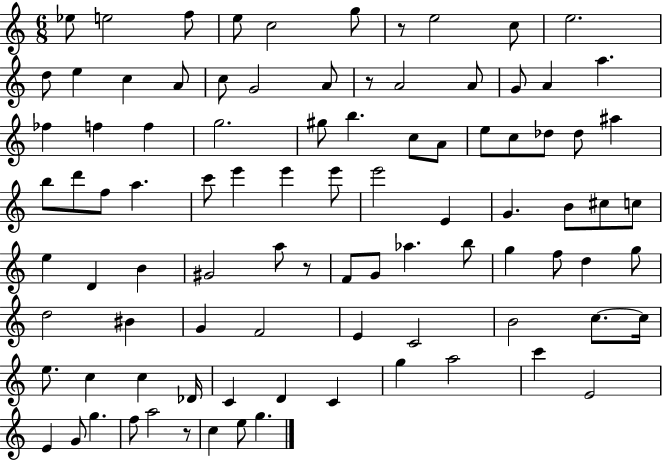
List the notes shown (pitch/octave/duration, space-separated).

Eb5/e E5/h F5/e E5/e C5/h G5/e R/e E5/h C5/e E5/h. D5/e E5/q C5/q A4/e C5/e G4/h A4/e R/e A4/h A4/e G4/e A4/q A5/q. Fb5/q F5/q F5/q G5/h. G#5/e B5/q. C5/e A4/e E5/e C5/e Db5/e Db5/e A#5/q B5/e D6/e F5/e A5/q. C6/e E6/q E6/q E6/e E6/h E4/q G4/q. B4/e C#5/e C5/e E5/q D4/q B4/q G#4/h A5/e R/e F4/e G4/e Ab5/q. B5/e G5/q F5/e D5/q G5/e D5/h B#4/q G4/q F4/h E4/q C4/h B4/h C5/e. C5/s E5/e. C5/q C5/q Db4/s C4/q D4/q C4/q G5/q A5/h C6/q E4/h E4/q G4/e G5/q. F5/e A5/h R/e C5/q E5/e G5/q.